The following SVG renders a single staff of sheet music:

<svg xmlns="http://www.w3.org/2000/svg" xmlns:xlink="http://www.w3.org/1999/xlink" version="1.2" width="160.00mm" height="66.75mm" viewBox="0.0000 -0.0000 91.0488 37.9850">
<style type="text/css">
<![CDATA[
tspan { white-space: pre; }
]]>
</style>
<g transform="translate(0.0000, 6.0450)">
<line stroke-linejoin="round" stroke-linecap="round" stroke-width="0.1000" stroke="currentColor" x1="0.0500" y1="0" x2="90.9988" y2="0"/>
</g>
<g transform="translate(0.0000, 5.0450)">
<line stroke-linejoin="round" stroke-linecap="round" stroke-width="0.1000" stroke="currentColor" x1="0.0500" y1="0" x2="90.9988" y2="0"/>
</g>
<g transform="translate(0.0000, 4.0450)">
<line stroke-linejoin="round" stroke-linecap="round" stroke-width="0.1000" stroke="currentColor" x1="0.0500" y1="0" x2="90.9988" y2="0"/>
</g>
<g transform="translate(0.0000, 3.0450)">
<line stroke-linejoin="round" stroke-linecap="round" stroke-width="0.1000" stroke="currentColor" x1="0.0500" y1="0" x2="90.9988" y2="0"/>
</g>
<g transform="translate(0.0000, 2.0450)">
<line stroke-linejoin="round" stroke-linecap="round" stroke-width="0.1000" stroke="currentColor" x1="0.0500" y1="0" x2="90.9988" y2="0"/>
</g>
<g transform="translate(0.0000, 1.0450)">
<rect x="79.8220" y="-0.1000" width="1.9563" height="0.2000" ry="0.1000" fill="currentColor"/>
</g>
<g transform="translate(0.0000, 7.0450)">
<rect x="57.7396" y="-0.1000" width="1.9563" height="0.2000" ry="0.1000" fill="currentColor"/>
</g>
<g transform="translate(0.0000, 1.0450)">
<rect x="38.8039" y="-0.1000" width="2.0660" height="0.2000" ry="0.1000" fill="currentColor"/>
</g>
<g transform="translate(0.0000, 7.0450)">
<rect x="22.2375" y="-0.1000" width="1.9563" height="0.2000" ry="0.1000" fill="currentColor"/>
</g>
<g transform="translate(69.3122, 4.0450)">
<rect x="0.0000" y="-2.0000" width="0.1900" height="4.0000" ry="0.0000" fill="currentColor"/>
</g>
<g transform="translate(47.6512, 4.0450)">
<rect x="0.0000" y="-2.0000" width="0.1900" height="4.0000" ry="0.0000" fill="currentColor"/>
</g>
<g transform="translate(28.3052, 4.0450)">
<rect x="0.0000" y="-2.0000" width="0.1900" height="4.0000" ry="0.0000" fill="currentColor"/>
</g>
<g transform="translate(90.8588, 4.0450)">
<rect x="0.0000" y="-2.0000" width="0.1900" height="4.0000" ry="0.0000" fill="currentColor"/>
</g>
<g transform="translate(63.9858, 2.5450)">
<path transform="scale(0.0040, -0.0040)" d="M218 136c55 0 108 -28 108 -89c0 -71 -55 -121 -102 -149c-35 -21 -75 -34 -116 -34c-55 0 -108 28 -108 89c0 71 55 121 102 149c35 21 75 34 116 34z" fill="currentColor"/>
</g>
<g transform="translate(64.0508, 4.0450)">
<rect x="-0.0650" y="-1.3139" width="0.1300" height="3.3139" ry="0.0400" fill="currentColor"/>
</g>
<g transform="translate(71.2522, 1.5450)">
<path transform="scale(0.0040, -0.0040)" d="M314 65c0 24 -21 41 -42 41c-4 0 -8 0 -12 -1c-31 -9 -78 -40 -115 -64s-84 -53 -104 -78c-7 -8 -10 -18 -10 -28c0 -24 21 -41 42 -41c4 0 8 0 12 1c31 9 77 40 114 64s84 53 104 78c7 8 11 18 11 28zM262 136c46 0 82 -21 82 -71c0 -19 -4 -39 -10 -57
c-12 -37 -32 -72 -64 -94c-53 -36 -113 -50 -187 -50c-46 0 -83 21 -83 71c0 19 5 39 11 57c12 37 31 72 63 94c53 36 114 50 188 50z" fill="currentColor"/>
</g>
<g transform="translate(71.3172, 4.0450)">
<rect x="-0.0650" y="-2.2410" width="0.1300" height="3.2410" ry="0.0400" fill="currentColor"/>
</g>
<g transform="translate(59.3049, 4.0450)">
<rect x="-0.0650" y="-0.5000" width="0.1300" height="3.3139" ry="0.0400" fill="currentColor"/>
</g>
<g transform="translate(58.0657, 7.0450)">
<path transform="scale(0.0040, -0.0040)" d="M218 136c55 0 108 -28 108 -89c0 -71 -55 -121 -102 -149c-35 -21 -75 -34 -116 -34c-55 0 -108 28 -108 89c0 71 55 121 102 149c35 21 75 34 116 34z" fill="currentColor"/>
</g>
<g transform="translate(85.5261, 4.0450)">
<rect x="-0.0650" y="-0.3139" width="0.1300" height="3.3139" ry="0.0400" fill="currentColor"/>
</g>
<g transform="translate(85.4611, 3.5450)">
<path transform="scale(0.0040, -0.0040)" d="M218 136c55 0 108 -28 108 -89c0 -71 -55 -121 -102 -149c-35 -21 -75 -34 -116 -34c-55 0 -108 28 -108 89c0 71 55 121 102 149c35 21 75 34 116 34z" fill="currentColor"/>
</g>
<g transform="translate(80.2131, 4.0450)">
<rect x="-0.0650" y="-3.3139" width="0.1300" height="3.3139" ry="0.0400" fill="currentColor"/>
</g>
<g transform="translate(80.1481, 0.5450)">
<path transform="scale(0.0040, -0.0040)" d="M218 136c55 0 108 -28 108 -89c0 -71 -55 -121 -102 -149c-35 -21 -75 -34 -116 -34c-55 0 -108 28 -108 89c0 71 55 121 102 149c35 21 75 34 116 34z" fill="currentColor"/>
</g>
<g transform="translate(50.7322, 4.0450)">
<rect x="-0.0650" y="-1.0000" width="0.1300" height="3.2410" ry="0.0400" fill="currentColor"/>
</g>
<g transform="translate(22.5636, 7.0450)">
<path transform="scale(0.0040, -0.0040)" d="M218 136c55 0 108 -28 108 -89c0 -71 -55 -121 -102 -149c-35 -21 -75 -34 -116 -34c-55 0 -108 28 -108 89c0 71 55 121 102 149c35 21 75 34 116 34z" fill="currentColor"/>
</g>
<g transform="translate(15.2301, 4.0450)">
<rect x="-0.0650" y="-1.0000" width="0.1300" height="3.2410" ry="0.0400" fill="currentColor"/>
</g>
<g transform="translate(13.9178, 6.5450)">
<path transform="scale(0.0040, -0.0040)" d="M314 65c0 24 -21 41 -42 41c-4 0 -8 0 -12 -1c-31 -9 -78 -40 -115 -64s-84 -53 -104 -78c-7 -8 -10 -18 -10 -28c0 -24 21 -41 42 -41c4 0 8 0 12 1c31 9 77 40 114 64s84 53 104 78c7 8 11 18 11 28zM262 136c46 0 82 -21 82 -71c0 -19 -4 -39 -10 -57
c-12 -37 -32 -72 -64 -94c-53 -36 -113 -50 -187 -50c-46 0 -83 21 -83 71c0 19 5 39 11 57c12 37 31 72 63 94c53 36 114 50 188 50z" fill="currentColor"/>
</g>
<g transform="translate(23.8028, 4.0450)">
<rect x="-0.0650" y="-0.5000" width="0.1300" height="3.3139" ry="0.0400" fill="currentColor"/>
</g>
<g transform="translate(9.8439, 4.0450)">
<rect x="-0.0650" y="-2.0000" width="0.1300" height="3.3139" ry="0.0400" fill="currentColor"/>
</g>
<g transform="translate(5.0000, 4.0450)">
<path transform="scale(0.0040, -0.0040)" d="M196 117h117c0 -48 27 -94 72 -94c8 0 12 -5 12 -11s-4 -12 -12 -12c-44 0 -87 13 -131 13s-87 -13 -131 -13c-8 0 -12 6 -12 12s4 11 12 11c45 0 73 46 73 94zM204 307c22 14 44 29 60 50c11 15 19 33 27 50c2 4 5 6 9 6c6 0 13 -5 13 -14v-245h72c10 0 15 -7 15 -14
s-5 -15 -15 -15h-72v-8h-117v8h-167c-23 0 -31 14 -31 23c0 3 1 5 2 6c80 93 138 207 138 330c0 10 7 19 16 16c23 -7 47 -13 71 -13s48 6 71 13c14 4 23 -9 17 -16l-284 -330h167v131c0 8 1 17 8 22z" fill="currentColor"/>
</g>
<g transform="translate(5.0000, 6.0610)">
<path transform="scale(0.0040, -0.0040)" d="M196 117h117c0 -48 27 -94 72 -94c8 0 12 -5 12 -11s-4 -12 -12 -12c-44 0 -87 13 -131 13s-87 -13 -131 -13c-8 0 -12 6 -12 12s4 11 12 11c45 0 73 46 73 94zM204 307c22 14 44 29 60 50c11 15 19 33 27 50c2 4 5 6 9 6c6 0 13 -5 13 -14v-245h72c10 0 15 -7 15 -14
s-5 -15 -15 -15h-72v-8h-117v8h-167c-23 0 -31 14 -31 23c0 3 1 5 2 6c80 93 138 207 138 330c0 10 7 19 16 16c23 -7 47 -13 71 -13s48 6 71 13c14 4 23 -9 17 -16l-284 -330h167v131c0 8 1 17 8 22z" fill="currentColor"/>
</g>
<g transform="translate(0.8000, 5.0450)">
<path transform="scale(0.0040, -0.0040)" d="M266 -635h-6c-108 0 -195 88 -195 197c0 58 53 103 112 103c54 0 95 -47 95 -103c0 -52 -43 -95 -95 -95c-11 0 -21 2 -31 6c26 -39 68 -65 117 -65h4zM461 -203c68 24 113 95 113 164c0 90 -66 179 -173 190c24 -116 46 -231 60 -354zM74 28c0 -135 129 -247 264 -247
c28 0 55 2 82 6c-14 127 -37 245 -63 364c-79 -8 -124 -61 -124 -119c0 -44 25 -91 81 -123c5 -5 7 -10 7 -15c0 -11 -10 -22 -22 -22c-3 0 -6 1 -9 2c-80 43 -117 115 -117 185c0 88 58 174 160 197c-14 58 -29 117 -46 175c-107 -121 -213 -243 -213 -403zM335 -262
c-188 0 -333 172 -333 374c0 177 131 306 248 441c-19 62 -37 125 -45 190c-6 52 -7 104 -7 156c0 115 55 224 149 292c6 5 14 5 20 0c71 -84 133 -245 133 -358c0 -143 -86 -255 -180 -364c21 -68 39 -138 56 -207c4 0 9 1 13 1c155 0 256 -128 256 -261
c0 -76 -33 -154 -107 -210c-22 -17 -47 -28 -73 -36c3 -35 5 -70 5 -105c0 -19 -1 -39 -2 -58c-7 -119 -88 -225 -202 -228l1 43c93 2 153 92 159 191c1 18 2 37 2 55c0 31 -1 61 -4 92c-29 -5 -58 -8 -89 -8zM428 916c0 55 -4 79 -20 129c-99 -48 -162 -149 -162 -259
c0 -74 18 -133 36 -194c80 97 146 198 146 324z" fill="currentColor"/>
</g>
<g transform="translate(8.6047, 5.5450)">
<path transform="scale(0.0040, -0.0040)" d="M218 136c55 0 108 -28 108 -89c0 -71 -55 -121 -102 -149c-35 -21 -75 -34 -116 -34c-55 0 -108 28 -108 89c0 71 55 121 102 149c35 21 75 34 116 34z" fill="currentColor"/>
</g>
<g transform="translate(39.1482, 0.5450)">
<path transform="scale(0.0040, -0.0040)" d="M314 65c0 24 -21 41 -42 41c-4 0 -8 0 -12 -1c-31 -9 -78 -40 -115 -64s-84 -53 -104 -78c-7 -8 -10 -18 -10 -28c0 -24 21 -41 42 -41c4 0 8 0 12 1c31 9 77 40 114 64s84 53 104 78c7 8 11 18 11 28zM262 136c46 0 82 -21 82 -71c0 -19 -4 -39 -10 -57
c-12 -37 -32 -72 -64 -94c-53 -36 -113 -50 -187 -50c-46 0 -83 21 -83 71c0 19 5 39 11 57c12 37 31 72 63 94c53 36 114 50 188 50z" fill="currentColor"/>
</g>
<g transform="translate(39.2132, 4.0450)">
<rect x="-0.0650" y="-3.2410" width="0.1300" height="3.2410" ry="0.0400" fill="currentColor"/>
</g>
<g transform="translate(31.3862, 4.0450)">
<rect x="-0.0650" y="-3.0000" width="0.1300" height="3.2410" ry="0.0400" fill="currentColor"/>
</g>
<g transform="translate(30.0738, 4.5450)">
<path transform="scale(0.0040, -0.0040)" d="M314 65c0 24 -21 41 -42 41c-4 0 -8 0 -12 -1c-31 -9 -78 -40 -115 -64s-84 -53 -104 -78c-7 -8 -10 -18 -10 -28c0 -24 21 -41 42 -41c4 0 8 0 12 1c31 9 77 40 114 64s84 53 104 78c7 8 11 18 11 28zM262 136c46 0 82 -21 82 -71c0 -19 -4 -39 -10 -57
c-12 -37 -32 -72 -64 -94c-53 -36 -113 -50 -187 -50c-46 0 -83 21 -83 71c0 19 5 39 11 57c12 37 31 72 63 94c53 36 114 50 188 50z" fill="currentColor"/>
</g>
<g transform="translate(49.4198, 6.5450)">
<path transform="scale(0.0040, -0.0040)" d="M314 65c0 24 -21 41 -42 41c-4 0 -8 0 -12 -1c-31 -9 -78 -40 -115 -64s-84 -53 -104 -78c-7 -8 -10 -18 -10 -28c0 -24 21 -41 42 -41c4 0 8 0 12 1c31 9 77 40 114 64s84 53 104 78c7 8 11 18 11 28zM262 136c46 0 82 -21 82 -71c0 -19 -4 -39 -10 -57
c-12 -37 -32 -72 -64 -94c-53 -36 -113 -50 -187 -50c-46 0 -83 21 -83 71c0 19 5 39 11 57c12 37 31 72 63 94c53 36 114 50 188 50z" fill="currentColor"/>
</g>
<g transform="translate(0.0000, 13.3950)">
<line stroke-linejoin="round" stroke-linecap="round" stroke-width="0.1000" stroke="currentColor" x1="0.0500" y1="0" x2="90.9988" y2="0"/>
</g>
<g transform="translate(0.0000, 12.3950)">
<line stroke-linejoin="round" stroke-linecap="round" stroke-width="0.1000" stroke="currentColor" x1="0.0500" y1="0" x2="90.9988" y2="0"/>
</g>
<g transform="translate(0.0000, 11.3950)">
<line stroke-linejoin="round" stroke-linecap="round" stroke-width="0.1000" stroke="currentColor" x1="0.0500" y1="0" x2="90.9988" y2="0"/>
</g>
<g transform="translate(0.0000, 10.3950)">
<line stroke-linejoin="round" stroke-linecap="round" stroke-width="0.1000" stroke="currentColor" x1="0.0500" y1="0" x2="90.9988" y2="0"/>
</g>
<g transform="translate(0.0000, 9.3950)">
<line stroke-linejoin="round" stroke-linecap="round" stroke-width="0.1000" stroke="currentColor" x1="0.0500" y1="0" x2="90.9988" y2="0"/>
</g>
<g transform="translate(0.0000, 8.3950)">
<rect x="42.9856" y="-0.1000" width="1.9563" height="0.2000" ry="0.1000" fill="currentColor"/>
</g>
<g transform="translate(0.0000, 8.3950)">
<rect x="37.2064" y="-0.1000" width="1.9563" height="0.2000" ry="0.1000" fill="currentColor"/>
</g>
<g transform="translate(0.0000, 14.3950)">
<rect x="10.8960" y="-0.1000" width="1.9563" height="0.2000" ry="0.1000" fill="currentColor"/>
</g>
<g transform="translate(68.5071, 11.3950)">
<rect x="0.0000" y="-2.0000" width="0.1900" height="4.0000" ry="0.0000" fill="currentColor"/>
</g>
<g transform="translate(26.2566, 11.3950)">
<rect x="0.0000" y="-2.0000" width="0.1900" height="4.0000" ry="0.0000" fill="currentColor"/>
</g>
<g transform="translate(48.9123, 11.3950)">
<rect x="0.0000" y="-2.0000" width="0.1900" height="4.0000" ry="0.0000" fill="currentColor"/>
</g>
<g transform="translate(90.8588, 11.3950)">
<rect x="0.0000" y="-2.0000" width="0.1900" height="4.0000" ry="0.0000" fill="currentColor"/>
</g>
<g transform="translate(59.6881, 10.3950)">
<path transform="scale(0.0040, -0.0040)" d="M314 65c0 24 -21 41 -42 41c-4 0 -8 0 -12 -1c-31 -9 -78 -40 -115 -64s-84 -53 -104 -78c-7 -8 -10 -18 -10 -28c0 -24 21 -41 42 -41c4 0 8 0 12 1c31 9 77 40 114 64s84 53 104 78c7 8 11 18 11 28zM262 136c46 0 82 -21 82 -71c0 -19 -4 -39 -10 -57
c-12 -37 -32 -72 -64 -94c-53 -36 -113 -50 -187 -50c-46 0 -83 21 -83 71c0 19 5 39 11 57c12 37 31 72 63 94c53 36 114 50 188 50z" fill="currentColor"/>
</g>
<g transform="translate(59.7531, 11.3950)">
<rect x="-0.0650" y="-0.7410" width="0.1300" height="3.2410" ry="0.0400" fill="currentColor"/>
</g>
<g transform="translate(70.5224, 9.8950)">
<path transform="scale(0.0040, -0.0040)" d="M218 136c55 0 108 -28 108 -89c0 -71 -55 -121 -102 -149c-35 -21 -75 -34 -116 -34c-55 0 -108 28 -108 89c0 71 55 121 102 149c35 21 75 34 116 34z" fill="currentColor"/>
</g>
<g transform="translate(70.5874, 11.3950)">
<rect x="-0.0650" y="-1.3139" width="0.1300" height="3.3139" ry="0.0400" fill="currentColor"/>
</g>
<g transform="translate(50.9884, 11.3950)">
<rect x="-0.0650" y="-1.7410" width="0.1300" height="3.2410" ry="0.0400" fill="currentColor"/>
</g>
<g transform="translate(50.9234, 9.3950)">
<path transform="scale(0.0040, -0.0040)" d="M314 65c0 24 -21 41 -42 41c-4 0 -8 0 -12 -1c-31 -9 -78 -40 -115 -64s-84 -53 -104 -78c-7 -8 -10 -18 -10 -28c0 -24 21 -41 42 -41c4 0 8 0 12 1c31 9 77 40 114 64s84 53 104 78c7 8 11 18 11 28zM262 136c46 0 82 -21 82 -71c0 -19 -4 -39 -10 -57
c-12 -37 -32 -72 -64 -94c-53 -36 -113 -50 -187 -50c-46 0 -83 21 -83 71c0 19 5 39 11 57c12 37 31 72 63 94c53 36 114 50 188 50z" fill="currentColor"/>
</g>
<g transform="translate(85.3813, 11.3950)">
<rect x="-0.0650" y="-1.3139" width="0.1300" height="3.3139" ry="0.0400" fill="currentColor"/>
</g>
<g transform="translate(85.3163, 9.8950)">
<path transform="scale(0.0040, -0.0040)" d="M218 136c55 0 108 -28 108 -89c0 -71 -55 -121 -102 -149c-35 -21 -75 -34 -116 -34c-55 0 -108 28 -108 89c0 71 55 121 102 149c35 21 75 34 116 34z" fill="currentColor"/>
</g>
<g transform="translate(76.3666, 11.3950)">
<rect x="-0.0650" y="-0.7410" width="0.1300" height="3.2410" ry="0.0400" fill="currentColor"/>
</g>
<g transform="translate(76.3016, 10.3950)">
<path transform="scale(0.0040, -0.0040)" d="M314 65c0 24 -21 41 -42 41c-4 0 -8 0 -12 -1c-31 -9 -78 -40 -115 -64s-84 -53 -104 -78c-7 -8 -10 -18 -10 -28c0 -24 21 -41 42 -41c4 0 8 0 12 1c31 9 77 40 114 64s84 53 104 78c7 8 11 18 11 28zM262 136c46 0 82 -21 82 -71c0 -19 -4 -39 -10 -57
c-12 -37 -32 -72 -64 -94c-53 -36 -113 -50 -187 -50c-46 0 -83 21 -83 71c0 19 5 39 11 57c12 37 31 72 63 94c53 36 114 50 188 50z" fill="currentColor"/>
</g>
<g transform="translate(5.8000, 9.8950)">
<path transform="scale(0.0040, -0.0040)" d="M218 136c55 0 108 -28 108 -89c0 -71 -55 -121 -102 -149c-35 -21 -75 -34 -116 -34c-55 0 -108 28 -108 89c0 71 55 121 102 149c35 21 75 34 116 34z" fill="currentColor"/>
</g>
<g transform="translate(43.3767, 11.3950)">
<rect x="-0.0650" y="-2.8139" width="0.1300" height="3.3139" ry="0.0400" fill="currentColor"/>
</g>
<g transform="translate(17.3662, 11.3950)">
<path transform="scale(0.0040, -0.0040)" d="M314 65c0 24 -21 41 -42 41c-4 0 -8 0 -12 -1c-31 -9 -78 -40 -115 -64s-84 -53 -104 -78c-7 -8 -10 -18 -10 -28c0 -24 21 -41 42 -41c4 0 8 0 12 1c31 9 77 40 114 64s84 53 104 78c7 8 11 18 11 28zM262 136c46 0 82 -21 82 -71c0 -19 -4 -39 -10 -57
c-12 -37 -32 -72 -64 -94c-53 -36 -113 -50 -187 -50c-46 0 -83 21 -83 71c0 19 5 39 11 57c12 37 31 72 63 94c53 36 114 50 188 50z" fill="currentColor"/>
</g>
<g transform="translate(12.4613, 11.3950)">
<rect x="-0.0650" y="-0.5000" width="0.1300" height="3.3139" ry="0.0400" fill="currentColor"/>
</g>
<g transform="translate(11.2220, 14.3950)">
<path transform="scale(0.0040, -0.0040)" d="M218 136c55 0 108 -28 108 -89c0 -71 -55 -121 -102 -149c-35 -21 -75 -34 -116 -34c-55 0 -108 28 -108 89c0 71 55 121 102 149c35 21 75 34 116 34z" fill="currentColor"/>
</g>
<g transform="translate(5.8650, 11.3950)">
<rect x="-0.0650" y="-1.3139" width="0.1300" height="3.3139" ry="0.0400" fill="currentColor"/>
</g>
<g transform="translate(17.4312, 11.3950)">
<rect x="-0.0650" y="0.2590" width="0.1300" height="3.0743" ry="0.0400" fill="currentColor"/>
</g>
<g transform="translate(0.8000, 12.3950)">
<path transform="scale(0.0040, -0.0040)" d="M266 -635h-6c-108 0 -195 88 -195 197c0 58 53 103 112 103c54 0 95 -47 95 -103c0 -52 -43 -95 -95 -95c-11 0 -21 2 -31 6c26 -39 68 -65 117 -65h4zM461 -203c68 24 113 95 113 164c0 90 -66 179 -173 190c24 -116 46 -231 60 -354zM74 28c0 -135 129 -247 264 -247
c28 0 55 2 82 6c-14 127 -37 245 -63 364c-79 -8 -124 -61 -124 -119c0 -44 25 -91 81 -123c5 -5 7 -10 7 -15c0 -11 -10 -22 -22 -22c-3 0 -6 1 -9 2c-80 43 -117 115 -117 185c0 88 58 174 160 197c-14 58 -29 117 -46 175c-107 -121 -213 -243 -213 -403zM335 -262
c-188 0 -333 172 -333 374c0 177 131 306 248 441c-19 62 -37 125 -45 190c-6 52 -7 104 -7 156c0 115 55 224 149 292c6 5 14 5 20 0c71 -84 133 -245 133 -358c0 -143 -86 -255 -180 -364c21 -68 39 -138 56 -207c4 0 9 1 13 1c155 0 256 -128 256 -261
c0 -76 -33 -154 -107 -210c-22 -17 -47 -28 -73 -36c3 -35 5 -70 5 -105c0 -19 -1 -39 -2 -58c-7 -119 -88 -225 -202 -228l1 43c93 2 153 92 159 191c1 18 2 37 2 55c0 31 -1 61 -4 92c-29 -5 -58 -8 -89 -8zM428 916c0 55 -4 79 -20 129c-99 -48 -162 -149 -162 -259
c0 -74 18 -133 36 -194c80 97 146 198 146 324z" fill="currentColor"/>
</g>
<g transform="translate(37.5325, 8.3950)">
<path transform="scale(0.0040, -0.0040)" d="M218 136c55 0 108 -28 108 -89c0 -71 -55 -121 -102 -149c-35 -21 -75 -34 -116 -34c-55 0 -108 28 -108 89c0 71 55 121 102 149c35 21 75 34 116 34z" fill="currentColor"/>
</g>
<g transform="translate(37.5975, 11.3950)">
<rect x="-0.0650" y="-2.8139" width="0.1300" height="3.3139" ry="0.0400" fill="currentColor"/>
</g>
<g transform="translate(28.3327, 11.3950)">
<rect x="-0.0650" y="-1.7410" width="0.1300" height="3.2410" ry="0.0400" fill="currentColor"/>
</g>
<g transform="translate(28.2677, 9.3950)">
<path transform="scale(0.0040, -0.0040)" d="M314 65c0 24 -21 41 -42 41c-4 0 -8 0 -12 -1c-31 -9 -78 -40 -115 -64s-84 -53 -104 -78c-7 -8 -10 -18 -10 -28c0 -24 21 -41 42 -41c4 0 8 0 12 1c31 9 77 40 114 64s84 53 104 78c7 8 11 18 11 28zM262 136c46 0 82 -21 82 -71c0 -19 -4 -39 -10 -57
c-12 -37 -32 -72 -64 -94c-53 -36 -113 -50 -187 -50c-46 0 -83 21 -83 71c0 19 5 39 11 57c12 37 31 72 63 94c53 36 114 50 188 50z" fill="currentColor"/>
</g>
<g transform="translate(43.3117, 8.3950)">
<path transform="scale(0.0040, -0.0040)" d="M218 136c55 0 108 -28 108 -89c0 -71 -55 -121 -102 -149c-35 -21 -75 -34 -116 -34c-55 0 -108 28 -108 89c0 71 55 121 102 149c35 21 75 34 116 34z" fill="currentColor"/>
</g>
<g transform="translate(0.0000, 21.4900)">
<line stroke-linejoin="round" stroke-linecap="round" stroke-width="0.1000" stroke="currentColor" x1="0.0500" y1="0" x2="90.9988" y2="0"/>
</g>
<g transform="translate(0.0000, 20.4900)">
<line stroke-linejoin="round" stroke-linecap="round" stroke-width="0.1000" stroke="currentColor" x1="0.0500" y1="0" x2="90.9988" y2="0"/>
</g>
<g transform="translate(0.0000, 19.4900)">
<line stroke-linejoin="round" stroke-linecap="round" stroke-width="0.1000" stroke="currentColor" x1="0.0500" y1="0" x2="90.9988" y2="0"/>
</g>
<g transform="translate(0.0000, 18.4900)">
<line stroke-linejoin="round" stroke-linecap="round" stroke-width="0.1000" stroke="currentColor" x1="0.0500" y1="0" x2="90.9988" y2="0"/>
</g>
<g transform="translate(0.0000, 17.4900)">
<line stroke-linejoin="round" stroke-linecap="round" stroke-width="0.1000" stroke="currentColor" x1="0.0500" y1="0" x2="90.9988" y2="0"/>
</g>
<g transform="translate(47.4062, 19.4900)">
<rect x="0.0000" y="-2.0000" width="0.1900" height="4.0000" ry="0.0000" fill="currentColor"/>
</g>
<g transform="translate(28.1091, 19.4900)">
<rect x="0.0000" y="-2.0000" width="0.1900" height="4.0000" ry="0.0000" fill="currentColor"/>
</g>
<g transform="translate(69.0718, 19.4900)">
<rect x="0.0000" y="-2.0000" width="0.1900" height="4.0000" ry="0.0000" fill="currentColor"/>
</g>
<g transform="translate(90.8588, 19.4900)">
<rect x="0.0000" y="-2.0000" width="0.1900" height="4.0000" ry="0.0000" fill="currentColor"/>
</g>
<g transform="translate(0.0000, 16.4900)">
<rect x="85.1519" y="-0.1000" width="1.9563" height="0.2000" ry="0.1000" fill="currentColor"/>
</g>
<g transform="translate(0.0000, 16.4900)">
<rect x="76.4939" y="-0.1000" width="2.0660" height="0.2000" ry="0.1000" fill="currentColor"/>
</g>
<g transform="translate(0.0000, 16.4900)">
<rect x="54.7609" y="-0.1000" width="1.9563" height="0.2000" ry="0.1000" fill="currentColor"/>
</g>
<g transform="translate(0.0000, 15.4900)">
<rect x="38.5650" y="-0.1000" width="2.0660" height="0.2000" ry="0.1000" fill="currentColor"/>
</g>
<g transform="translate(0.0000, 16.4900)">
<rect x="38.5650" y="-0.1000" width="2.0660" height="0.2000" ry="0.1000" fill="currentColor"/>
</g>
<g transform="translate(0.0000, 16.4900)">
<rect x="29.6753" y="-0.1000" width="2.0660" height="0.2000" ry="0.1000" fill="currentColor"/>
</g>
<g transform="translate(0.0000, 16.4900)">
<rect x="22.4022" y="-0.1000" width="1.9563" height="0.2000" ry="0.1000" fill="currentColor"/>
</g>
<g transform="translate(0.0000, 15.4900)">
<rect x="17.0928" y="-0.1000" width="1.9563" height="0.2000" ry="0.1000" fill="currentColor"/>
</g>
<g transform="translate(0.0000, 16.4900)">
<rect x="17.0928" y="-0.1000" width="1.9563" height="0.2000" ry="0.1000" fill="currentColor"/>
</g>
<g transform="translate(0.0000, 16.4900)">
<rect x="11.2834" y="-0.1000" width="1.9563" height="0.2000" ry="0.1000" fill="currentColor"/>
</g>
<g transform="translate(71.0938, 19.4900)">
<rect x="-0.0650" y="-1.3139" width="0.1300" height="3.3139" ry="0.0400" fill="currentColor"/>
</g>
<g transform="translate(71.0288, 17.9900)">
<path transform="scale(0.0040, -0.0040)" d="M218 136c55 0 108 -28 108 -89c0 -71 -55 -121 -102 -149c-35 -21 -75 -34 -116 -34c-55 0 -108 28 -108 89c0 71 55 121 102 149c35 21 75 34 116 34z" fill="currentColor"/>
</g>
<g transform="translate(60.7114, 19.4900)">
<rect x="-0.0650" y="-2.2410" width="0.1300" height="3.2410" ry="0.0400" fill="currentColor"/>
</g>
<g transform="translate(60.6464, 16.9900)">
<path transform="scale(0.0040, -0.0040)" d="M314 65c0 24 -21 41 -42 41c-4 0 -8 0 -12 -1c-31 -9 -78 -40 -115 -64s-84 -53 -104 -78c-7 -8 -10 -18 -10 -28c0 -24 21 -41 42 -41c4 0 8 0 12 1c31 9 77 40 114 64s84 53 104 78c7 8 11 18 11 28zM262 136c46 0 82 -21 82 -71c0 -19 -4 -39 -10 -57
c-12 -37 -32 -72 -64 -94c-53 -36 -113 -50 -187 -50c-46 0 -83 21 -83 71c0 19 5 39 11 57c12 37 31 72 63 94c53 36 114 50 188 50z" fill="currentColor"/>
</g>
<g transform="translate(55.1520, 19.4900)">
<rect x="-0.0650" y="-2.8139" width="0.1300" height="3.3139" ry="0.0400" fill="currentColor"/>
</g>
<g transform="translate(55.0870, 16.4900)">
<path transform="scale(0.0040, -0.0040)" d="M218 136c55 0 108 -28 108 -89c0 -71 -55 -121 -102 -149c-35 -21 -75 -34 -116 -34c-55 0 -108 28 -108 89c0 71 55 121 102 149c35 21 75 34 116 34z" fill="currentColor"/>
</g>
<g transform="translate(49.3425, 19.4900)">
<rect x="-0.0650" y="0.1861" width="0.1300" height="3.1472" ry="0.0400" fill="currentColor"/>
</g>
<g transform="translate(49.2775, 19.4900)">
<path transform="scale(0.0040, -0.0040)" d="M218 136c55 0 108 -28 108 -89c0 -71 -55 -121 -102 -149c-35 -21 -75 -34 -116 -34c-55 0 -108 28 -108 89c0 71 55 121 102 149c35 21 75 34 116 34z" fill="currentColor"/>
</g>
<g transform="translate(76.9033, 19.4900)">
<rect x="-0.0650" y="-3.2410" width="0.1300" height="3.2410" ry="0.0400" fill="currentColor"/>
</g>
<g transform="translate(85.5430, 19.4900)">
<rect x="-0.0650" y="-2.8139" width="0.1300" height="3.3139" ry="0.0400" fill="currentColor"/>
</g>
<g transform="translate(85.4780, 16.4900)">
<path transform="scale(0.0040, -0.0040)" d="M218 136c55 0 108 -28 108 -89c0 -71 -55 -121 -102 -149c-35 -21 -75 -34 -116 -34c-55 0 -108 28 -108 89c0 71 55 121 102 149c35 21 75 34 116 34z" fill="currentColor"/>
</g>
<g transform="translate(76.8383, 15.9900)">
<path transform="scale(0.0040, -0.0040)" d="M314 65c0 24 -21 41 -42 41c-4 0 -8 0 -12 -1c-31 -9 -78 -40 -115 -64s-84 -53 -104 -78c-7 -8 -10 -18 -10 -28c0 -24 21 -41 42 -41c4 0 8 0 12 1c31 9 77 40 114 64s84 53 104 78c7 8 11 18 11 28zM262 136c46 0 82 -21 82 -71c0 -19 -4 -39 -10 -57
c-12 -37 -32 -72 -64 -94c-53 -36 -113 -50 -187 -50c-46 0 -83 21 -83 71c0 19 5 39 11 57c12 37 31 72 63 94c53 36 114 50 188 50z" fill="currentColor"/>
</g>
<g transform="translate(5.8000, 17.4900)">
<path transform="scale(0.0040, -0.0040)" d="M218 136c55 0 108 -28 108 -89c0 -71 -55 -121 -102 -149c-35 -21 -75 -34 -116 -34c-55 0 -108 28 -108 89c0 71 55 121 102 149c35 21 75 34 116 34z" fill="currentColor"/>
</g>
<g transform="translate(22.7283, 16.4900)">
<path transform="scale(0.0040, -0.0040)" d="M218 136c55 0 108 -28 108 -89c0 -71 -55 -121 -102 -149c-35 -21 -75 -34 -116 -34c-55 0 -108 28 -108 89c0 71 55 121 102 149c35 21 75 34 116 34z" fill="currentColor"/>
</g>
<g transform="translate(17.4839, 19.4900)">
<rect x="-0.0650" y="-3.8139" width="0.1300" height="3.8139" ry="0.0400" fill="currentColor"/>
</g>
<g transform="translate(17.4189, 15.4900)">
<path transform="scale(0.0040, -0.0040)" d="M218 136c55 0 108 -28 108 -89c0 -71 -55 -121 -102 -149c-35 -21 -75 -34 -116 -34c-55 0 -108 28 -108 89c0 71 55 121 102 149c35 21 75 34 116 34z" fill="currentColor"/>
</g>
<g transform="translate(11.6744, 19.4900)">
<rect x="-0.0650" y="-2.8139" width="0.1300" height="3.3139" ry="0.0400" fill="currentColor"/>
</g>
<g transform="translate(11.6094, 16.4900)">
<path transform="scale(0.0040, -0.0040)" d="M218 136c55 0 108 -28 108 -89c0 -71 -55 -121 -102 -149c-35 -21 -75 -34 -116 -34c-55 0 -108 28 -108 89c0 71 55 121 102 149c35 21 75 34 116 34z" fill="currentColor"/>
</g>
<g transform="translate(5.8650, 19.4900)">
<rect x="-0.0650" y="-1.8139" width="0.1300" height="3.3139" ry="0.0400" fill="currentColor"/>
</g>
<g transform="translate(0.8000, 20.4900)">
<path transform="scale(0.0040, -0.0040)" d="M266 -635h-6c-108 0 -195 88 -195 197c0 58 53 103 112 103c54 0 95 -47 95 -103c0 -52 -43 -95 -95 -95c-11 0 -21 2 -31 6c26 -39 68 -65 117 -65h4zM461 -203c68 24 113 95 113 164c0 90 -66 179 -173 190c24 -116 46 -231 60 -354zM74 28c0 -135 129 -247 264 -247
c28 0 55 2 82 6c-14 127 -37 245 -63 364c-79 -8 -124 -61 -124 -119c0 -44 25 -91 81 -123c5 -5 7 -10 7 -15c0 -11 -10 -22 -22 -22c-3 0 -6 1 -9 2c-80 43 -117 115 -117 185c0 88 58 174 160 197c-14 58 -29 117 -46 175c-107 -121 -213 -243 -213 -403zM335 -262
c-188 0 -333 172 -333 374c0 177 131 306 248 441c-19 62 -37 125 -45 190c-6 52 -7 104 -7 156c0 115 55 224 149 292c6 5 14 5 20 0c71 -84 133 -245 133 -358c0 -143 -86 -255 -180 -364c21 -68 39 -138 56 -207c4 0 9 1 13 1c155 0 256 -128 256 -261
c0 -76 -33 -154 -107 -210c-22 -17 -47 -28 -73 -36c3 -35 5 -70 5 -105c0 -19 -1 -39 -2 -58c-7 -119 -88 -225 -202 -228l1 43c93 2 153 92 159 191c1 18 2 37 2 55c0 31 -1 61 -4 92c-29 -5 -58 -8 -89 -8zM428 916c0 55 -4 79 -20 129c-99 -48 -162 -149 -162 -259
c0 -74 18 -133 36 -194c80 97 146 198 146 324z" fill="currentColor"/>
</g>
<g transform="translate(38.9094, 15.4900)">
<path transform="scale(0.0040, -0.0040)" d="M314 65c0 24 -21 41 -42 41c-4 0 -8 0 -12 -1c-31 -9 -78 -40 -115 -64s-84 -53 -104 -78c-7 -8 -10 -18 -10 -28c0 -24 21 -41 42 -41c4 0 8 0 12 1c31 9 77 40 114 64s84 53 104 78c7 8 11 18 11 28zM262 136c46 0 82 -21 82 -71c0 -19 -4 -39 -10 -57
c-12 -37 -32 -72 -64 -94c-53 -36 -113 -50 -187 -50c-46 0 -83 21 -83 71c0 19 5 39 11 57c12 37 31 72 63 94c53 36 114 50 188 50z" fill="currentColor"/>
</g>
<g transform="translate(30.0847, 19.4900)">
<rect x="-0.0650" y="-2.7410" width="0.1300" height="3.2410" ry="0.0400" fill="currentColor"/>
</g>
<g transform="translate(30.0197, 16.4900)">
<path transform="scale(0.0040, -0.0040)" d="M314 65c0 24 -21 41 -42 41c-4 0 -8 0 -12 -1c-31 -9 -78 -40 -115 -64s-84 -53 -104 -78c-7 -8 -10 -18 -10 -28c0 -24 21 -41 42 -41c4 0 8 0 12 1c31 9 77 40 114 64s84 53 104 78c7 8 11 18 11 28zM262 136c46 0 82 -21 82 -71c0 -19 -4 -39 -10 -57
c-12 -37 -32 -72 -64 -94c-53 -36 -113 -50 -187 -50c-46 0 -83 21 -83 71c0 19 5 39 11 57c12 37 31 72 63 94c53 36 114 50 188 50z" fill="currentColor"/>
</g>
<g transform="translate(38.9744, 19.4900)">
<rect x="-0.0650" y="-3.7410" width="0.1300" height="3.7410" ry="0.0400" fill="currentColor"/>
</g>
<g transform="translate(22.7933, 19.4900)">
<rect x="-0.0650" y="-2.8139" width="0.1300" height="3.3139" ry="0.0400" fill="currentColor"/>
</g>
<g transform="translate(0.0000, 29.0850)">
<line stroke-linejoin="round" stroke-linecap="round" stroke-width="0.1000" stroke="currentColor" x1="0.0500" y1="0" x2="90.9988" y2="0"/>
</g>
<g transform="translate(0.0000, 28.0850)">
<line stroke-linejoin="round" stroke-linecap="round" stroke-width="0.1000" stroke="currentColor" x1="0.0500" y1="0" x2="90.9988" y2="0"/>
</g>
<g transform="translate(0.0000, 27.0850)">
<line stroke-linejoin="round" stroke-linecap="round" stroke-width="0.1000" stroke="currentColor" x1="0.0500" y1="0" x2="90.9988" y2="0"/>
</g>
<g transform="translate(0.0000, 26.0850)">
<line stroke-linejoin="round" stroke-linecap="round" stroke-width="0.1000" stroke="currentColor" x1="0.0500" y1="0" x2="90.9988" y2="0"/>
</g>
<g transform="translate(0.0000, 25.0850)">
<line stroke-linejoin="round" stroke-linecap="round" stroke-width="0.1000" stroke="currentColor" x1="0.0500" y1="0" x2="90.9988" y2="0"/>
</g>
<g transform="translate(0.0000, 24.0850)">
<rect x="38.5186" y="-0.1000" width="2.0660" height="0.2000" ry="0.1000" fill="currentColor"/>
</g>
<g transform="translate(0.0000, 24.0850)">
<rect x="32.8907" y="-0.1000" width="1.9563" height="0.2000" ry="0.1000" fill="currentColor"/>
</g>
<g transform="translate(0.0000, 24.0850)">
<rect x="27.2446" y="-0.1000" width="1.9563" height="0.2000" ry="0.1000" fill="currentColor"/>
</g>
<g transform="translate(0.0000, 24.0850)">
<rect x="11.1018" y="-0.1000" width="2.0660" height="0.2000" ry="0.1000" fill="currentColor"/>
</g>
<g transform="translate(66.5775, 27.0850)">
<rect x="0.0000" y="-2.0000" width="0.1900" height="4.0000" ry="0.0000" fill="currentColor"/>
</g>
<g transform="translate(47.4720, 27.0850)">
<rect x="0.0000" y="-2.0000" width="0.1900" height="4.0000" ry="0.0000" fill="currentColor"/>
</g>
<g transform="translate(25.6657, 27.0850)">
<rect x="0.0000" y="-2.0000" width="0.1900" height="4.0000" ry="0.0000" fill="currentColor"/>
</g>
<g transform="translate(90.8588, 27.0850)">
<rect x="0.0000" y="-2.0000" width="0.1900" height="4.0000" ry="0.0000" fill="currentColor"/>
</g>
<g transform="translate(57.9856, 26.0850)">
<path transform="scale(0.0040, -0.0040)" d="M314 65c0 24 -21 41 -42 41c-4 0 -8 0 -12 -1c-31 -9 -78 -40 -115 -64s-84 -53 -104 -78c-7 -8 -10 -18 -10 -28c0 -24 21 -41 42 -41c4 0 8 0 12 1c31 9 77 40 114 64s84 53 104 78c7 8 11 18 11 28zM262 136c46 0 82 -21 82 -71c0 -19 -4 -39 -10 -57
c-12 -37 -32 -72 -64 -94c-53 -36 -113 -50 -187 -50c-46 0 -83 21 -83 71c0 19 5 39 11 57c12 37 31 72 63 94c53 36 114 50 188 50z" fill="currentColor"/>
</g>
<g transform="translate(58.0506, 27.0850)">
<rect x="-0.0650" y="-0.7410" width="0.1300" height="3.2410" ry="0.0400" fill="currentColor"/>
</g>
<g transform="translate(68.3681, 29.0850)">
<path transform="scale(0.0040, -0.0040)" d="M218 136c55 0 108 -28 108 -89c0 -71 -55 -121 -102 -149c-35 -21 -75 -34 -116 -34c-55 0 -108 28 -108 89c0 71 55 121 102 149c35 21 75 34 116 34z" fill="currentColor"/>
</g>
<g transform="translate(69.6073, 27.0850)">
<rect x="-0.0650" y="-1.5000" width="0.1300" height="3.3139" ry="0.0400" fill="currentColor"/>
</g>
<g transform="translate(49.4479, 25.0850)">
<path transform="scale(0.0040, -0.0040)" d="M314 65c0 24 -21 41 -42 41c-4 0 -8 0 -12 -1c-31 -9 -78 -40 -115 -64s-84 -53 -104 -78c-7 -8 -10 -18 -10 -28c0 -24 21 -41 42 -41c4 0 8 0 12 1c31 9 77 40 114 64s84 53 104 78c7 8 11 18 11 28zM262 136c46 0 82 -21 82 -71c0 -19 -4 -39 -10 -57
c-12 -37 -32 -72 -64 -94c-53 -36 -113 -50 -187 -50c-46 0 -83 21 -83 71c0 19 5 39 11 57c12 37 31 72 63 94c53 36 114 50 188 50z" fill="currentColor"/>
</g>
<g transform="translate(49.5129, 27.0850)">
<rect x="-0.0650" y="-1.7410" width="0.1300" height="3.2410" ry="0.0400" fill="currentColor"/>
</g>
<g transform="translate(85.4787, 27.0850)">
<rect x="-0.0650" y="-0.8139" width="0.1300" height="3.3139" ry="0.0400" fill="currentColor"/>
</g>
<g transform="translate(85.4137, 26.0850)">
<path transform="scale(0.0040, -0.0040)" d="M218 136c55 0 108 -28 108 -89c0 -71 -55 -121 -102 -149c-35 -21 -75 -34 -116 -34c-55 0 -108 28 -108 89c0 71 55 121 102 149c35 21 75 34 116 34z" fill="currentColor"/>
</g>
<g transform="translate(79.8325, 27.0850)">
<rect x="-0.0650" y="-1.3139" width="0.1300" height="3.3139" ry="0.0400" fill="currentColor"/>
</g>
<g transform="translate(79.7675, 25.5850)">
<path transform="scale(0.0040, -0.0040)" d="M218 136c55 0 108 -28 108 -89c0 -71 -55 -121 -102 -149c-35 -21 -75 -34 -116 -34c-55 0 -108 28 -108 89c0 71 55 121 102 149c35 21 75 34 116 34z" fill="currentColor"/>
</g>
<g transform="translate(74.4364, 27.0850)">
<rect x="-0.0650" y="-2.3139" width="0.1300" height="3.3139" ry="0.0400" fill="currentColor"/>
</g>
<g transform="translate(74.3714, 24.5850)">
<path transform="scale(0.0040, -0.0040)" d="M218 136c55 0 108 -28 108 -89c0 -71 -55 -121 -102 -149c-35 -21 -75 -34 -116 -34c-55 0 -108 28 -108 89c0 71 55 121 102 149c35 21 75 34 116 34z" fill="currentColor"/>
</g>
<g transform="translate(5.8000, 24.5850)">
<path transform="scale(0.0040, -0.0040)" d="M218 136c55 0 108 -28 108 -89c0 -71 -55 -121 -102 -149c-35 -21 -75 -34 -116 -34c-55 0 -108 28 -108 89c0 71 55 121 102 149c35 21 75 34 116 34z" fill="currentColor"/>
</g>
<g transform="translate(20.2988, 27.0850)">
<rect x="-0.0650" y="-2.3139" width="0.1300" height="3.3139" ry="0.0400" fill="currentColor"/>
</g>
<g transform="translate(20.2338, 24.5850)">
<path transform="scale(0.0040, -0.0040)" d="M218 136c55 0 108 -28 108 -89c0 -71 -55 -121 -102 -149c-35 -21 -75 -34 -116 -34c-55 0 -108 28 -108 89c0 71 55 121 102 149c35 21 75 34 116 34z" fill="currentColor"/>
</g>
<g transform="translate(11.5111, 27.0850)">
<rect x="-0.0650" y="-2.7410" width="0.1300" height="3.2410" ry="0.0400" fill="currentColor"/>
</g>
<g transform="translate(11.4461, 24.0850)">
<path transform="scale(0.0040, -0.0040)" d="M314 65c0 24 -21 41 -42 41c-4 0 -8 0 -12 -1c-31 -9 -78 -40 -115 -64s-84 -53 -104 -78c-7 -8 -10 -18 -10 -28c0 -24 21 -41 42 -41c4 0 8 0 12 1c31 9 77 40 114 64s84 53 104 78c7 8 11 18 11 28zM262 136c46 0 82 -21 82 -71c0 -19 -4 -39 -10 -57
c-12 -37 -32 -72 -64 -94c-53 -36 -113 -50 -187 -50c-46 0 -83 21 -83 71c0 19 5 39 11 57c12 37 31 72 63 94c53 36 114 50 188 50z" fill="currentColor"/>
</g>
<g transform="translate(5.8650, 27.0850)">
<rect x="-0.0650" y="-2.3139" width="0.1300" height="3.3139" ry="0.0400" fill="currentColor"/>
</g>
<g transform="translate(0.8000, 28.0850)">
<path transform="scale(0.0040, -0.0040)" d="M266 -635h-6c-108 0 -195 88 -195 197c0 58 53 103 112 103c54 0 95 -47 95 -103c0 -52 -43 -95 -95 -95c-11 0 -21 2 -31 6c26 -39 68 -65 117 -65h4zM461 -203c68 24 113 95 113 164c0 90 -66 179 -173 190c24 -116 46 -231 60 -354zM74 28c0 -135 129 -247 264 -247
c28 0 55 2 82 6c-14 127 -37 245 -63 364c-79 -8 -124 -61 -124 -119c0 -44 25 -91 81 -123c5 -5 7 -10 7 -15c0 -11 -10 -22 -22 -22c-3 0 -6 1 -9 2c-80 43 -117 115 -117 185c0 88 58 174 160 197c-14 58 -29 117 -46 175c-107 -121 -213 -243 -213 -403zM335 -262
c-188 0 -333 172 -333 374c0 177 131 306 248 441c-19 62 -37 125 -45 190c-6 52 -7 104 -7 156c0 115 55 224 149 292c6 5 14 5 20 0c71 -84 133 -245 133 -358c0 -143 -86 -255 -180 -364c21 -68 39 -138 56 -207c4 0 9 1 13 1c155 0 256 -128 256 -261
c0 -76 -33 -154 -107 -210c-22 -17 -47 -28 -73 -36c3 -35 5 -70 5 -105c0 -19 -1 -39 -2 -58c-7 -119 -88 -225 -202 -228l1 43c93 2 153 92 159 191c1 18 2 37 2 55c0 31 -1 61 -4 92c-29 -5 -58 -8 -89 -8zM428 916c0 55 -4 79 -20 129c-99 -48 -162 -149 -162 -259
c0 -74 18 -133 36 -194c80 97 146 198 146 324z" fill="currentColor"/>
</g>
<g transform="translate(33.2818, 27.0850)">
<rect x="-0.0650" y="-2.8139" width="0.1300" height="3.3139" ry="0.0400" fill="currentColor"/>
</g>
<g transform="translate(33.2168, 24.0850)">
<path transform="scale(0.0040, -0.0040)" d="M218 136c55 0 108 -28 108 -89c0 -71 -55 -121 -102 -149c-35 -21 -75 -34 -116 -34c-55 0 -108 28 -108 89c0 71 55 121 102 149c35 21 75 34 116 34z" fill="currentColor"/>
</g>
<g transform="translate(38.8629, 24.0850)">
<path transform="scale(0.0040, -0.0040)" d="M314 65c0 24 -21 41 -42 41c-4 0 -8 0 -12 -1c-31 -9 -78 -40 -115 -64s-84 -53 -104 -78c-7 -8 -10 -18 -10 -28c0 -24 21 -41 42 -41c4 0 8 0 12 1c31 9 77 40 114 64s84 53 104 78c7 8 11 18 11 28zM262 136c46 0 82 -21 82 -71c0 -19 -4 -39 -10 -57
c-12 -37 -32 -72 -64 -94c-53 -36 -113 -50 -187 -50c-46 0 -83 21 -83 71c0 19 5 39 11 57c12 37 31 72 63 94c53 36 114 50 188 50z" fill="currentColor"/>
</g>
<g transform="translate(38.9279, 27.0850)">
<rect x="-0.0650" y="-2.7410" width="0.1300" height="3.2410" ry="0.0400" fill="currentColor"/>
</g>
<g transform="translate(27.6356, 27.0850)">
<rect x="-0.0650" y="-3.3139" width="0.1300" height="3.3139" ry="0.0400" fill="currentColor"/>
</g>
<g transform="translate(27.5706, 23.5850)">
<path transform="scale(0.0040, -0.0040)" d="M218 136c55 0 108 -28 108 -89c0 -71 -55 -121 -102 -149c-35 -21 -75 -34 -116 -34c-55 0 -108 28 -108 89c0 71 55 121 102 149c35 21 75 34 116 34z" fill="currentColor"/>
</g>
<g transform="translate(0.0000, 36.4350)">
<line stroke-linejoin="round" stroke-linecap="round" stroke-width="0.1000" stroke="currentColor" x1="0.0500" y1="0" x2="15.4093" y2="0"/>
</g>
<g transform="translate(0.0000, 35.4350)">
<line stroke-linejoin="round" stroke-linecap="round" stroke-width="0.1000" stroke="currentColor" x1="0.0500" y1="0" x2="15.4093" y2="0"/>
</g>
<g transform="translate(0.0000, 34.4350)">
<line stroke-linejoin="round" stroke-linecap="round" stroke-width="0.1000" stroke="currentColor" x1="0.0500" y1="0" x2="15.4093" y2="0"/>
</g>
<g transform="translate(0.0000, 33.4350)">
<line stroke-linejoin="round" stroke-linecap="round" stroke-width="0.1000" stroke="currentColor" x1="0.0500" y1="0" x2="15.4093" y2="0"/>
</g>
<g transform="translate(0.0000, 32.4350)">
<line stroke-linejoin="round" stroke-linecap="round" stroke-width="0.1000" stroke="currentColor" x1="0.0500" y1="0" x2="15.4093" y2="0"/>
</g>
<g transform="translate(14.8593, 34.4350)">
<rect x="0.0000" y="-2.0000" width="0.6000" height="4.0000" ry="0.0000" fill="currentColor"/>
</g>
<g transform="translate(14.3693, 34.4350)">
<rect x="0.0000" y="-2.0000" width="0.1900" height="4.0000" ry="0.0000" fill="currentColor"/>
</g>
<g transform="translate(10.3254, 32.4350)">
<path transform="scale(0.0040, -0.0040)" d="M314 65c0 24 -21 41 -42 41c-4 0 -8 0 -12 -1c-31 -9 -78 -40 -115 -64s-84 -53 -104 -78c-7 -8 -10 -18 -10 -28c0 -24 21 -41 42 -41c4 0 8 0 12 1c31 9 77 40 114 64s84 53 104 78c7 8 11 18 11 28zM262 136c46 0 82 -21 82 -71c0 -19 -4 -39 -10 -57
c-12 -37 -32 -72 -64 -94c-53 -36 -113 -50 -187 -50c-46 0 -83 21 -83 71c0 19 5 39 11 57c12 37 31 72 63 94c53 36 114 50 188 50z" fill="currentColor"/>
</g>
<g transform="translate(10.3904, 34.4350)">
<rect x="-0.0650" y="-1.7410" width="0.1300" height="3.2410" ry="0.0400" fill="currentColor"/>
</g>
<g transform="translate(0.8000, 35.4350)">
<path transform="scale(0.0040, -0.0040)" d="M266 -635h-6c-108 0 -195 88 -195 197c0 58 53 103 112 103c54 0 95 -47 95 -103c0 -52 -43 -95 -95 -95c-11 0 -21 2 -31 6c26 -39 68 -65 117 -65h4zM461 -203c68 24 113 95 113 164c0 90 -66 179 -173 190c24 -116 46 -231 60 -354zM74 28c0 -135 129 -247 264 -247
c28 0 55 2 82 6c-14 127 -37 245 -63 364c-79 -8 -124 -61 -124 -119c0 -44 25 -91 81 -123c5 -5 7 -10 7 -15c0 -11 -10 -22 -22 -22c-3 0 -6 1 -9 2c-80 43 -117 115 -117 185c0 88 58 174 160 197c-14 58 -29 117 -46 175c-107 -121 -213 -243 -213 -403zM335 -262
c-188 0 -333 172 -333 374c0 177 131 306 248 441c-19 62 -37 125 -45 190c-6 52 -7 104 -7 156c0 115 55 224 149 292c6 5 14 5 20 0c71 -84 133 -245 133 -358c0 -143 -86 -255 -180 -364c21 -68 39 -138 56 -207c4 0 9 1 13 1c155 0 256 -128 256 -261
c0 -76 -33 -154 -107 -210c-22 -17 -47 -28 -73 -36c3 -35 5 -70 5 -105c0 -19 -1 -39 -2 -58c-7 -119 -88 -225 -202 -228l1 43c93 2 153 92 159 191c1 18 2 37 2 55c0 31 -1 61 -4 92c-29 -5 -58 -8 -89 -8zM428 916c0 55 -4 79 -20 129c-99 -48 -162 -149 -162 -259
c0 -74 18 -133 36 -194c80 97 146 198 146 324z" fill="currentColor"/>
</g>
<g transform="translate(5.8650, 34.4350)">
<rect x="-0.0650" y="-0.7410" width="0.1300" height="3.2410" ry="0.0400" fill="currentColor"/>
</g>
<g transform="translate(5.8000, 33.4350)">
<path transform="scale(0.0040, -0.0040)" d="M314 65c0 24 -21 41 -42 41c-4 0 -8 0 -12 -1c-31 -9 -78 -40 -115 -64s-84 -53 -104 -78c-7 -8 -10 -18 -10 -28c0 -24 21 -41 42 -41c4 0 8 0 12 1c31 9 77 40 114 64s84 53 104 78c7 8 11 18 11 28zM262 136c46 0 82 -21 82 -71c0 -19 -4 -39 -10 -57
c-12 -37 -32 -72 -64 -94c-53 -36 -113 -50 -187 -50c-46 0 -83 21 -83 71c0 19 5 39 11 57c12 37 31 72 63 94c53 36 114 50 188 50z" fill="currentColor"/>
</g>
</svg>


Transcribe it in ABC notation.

X:1
T:
M:4/4
L:1/8
K:C
F2 D4 C2 | A4 b4 | D4 C2 e2 | g4 b2 c2 |
e2 C2 B4 | f4 a2 a2 | f4 d4 | e2 d4 e2 |
f2 a2 c'2 a2 | a4 c'4 | B2 a2 g4 | e2 b4 a2 |
g2 a4 g2 | b2 a2 a4 | f4 d4 | E2 g2 e2 d2 |
d4 f4 |]